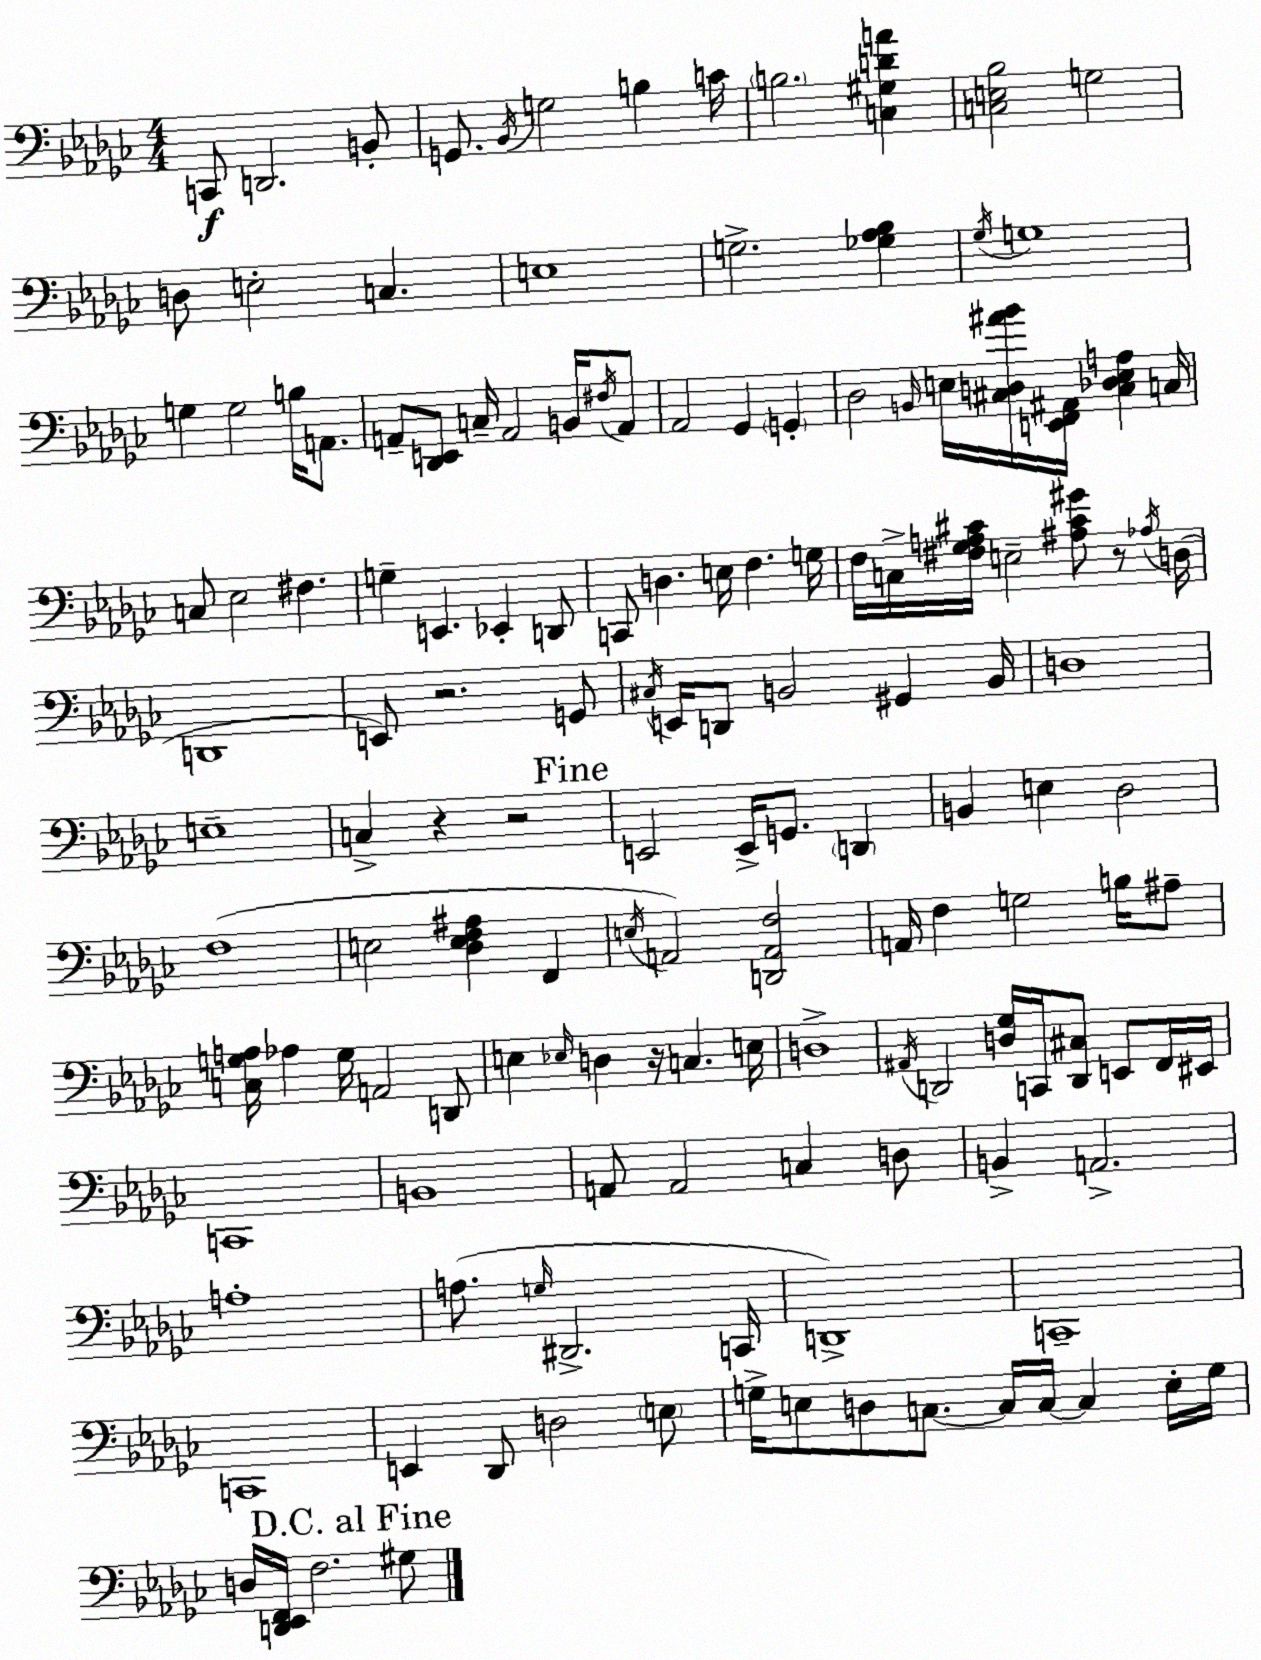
X:1
T:
M:4/4
L:1/8
K:Ebm clef=bass
!f!=C,, =D,,6 .=B,, | =G,,3/2 {/B,,/2} =G,4 =B,2 =C/2 | =B,6 [=C,^G,=D=A]2 | [=C,=E,B,]4 =G,4 |
=D, .=E,4 =C,3 | =E,8 | !accent!=G,6 [_G,A,B,]2 | {/G,/2} =G,8 |
=G,2 =G,4 =B,/2 =A,,3/2 | !tenuto!=A,, [D,,=E,,] !tenuto!=C,/2 =A,,4 =B,,/2 {/^F,/2} =A,, | A,,4 G,,2 .=G,,2 | D,4 {=B,,/2} =E,/2 [^C,=D,^A_B]/2 [=E,,F,,^A,,]/2 [^C,_D,=E,=A,]2 =C,/2 |
=C, E,4 ^F,3 | !tenuto!=G,2 =E,,3 ._E,,2 =D,, | =C,, =D,3 =E,/2 F,3 =G,/2 | F,/2 !accent!=C,/2 [^F,G,=A,^C]/2 !tenuto!=E,4 [^A,^C^G] z {/_A,/2} (=D,/2 |
=D,,8 | =E,,) z6 =G,, | {/^C,/2} =E,,/2 =D,, =B,,4 ^G,,2 =B,,/2 | =D,8 |
!tenuto!=E,8 | !accent!=C,2 z2 z4 "^Fine"| =E,,4 !accent!=E,,/2 =G,,3/2 =D,,2 | =B,,2 =E,2 D,4 |
(F,8 | =E,4 [D,=E,F,^A,]2 F,,2 | {/=E,/2} =A,,4) [=D,,=A,,F,]4 | =A,,/2 F,2 =G,4 =B,/2 !tenuto!^A, |
[=C,=G,=A,]/2 _A,2 =G,/2 =A,,4 =D,, | =E,2 {_E,/2} =D,2 z/2 =C,3 =E,/2 | !accent!=D,8 | {/^A,,/2} =D,,4 [=D,G,]/2 =C,,/2 [=D,,^C,] =E,, F,,/2 ^E,,/2 |
=C,,8 | =B,,8 | =A,, =A,,4 =C,2 =D, | !accent!=B,,2 !accent!=A,,6 |
.=A,8 | (=A,3/2 {=G,/2} !accent!^D,,6 =C,,/2 | !accent!=D,,8) | !tenuto!=C,,8 |
=C,,8 | =E,,2 D,, =D,4 =E, | !accent!=G,/2 =E, =D, =C,3/2- =C,/2 =C,/2- =C,2 .=E,/2 =G,/2 | =D,/2 [=D,,E,,F,,]/2 F,6 ^G, "^D.C. al Fine"|]